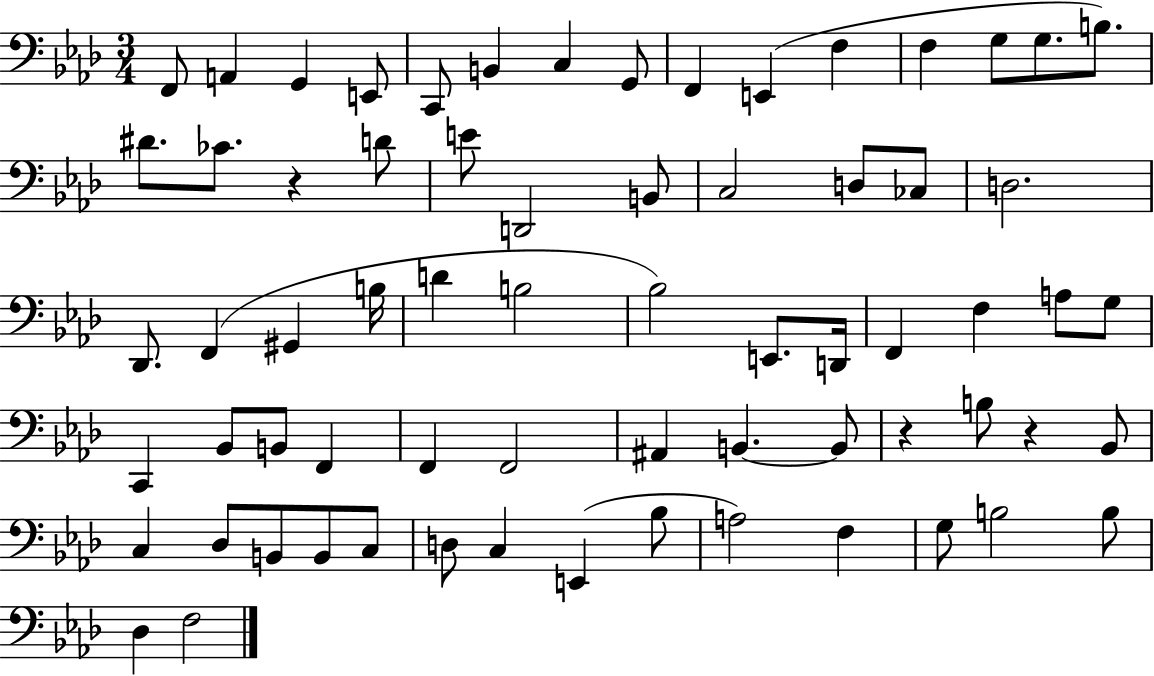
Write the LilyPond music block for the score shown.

{
  \clef bass
  \numericTimeSignature
  \time 3/4
  \key aes \major
  f,8 a,4 g,4 e,8 | c,8 b,4 c4 g,8 | f,4 e,4( f4 | f4 g8 g8. b8.) | \break dis'8. ces'8. r4 d'8 | e'8 d,2 b,8 | c2 d8 ces8 | d2. | \break des,8. f,4( gis,4 b16 | d'4 b2 | bes2) e,8. d,16 | f,4 f4 a8 g8 | \break c,4 bes,8 b,8 f,4 | f,4 f,2 | ais,4 b,4.~ b,8 | r4 b8 r4 bes,8 | \break c4 des8 b,8 b,8 c8 | d8 c4 e,4( bes8 | a2) f4 | g8 b2 b8 | \break des4 f2 | \bar "|."
}